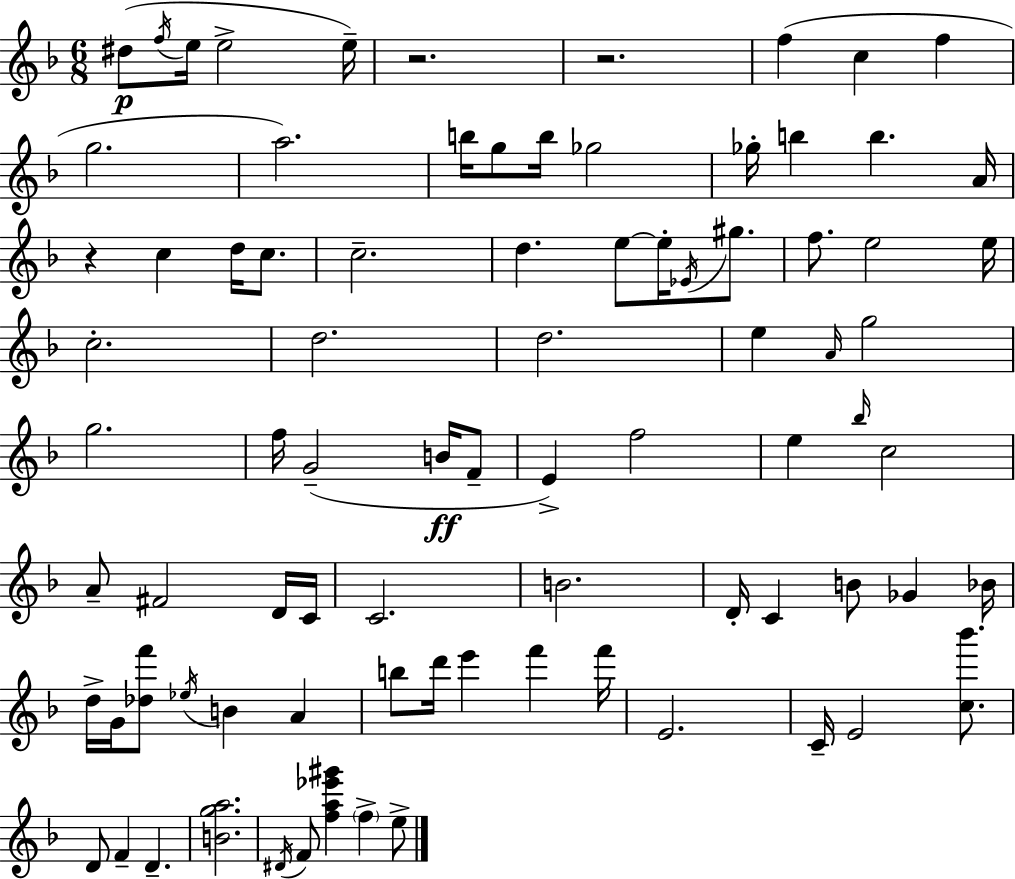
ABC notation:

X:1
T:
M:6/8
L:1/8
K:Dm
(!p!^d {/f/2} e/2 !accent!e4 !tenuto!e/2) | z6 | z6 | (f2 c2 f2 |
g6 | a6) | =b/2 g =b/2 _g4 | ._g/2 =b2 =b3 A/2 |
z2 c2 d/2 c3/2 | !tenuto!c6 | d3 e- .e/2 {/_E/2} ^g3/2 | f3/2 e4 e/2 |
.c6 | d6 | d6 | e2 {A/2} g4 |
g6 | f/2 (!tenuto!G4 !ff!=B/2 !tenuto!F | !accent!E2) f4 | e2 {b/2} c4 |
!tenuto!A ^F4 D/2 C/2 | C6 | =B6 | .D/2 C2 =B _G2 _B/2 |
!accent!d/2 G/2 [_df'] {/_e/2} =B2 A2 | =b d'/2 e'2 f'2 f'/2 | E6 | !tenuto!C/2 E4 [cb']3/2 |
D !tenuto!F2 !tenuto!D3 | [=Bga]6 | {/^D/2} F [fa_e'^g']2 !accent!f2 !accent!=e |]